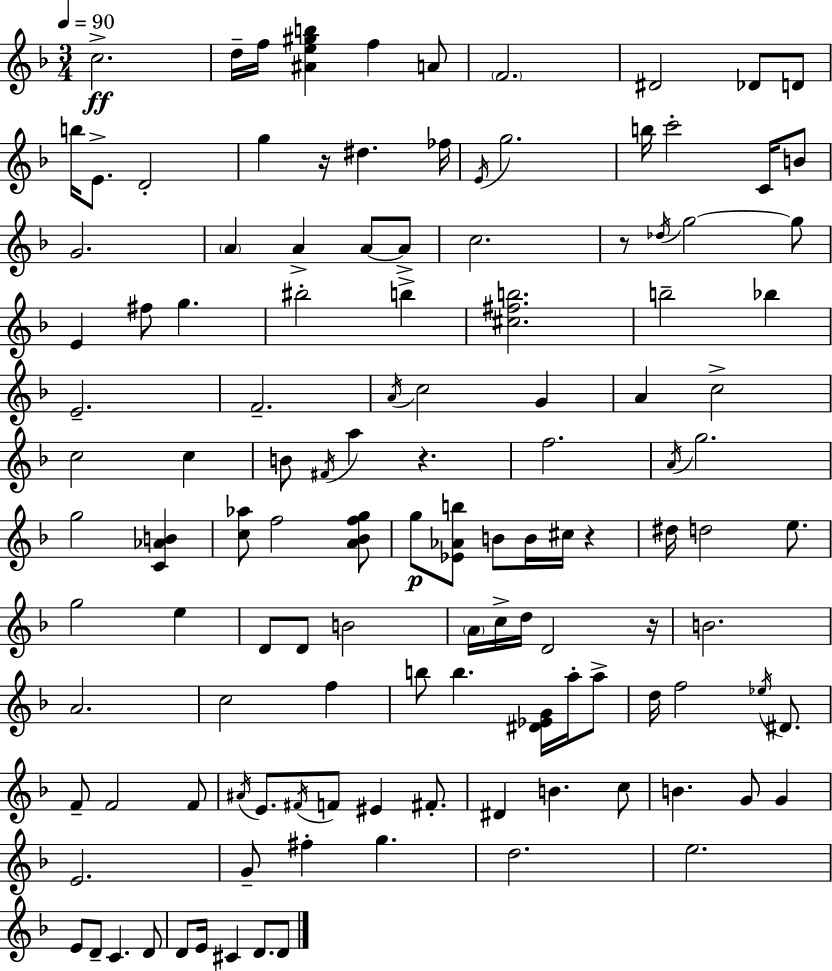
X:1
T:
M:3/4
L:1/8
Q:1/4=90
K:Dm
!ff!!accent!c6 | !tenuto!d/2 f/2 [^Ae^g=b]2 f2 =A | F6 | ^D4 _D =D |
=b/2 !accent!E3/2 .D4 | g2 z/2 ^d3 _f/2 | {/E/2} g6 | =b/2 .c'4 C/2 =B |
G6 | A2 !accent!A2 A- !accent!A | c6 | z {/_d/2} g4- g |
E2 ^f g3 | .^b4 !accent!=b2 | [^c^f=b]6 | !tenuto!=b4 _b2 |
!tenuto!E6 | !tenuto!F6 | {/A/2} c4 G2 | A2 !accent!c4 |
c4 c2 | =B {/^F/2} a2 z3 | f6 | {/A/2} g6 |
g4 [C_A=B]2 | [c_a] f4 [=ABfg] | !p!g [_E_A=b] =B =B/2 ^c/2 z2 | ^d/2 =d4 e3/2 |
g4 e2 | D D =B4 | A/2 !accent!c/2 d/2 D4 z/2 | =B6 |
A6 | c4 f2 | =b =b3 [^D_EG]/2 .a/2 !accent!a | d/2 f4 {/_e/2} ^D3/2 |
!tenuto!F F4 F | {/^A/2} E3/2 {/^F/2} =F ^E2 .^F3/2 | ^D2 =B3 c | =B3 G G2 |
E6 | !tenuto!G .^f2 g3 | d6 | e6 |
E !tenuto!D C3 D | D E/2 ^C2 D3/2 D |]